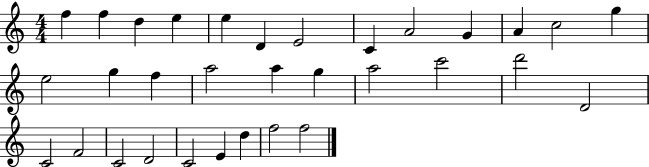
X:1
T:
M:4/4
L:1/8
K:C
f2 f2 d2 e2 | e2 D2 E4 | C2 A4 G2 | A2 c4 g2 |
e4 g2 f2 | a4 a2 g2 | a4 c'4 | d'4 D4 |
C4 F4 | C4 D4 | C4 E2 d2 | f4 f4 |]